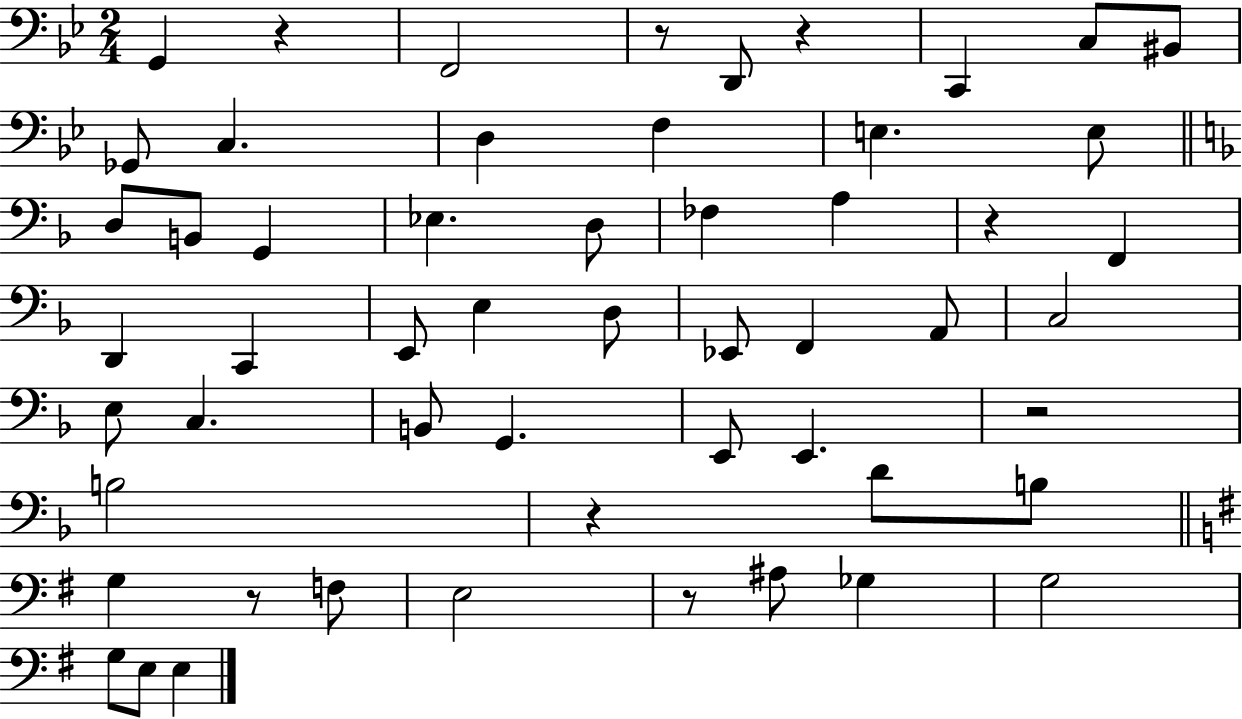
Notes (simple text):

G2/q R/q F2/h R/e D2/e R/q C2/q C3/e B#2/e Gb2/e C3/q. D3/q F3/q E3/q. E3/e D3/e B2/e G2/q Eb3/q. D3/e Fb3/q A3/q R/q F2/q D2/q C2/q E2/e E3/q D3/e Eb2/e F2/q A2/e C3/h E3/e C3/q. B2/e G2/q. E2/e E2/q. R/h B3/h R/q D4/e B3/e G3/q R/e F3/e E3/h R/e A#3/e Gb3/q G3/h G3/e E3/e E3/q